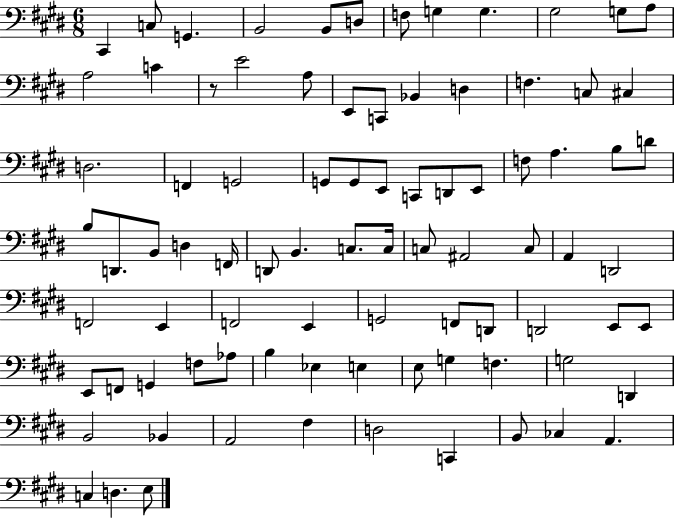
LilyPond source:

{
  \clef bass
  \numericTimeSignature
  \time 6/8
  \key e \major
  cis,4 c8 g,4. | b,2 b,8 d8 | f8 g4 g4. | gis2 g8 a8 | \break a2 c'4 | r8 e'2 a8 | e,8 c,8 bes,4 d4 | f4. c8 cis4 | \break d2. | f,4 g,2 | g,8 g,8 e,8 c,8 d,8 e,8 | f8 a4. b8 d'8 | \break b8 d,8. b,8 d4 f,16 | d,8 b,4. c8. c16 | c8 ais,2 c8 | a,4 d,2 | \break f,2 e,4 | f,2 e,4 | g,2 f,8 d,8 | d,2 e,8 e,8 | \break e,8 f,8 g,4 f8 aes8 | b4 ees4 e4 | e8 g4 f4. | g2 d,4 | \break b,2 bes,4 | a,2 fis4 | d2 c,4 | b,8 ces4 a,4. | \break c4 d4. e8 | \bar "|."
}